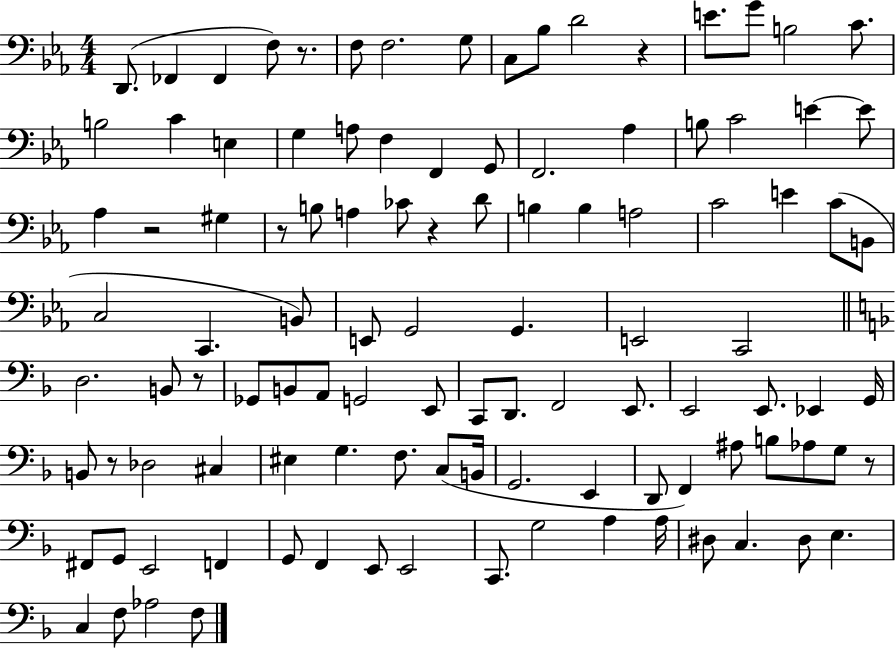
{
  \clef bass
  \numericTimeSignature
  \time 4/4
  \key ees \major
  d,8.( fes,4 fes,4 f8) r8. | f8 f2. g8 | c8 bes8 d'2 r4 | e'8. g'8 b2 c'8. | \break b2 c'4 e4 | g4 a8 f4 f,4 g,8 | f,2. aes4 | b8 c'2 e'4~ e'8 | \break aes4 r2 gis4 | r8 b8 a4 ces'8 r4 d'8 | b4 b4 a2 | c'2 e'4 c'8( b,8 | \break c2 c,4. b,8) | e,8 g,2 g,4. | e,2 c,2 | \bar "||" \break \key f \major d2. b,8 r8 | ges,8 b,8 a,8 g,2 e,8 | c,8 d,8. f,2 e,8. | e,2 e,8. ees,4 g,16 | \break b,8 r8 des2 cis4 | eis4 g4. f8. c8( b,16 | g,2. e,4 | d,8 f,4) ais8 b8 aes8 g8 r8 | \break fis,8 g,8 e,2 f,4 | g,8 f,4 e,8 e,2 | c,8. g2 a4 a16 | dis8 c4. dis8 e4. | \break c4 f8 aes2 f8 | \bar "|."
}